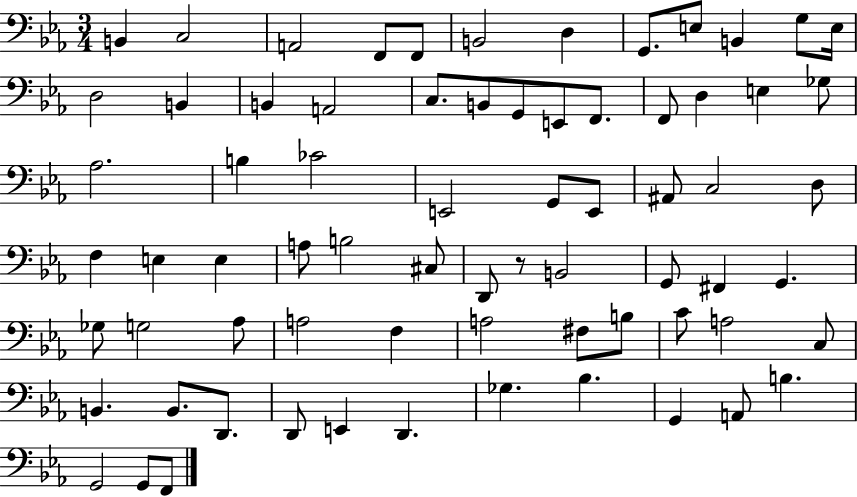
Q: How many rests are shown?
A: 1